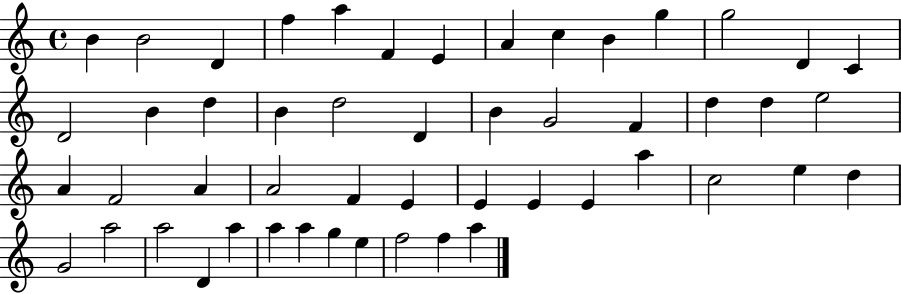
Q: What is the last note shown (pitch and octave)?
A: A5